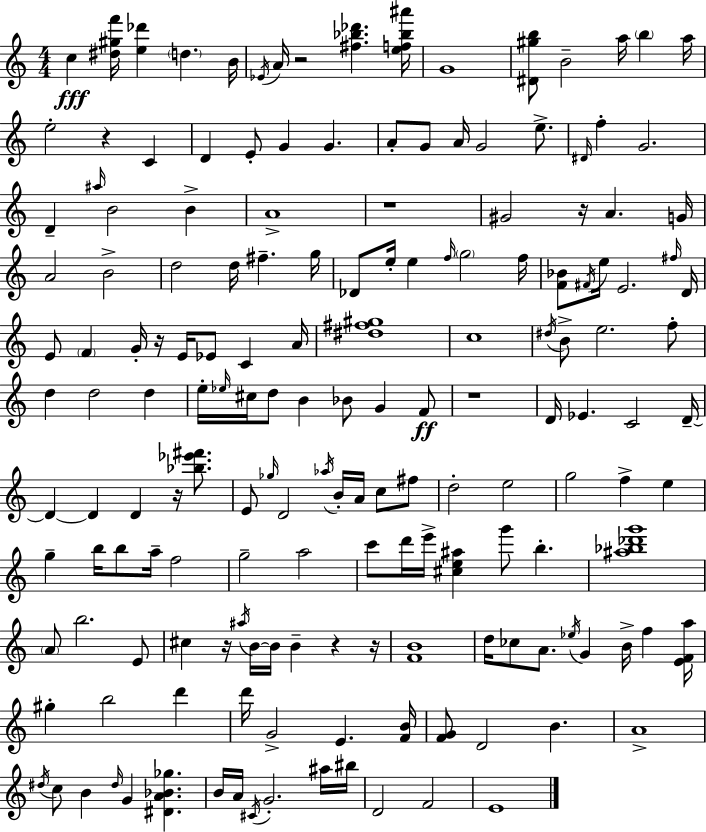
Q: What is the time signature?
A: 4/4